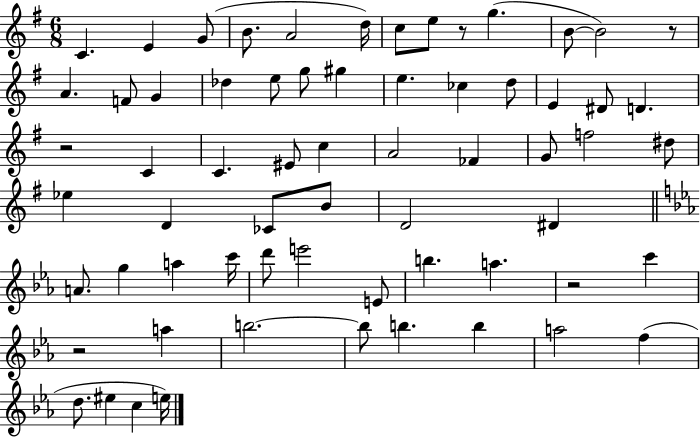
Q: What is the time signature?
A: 6/8